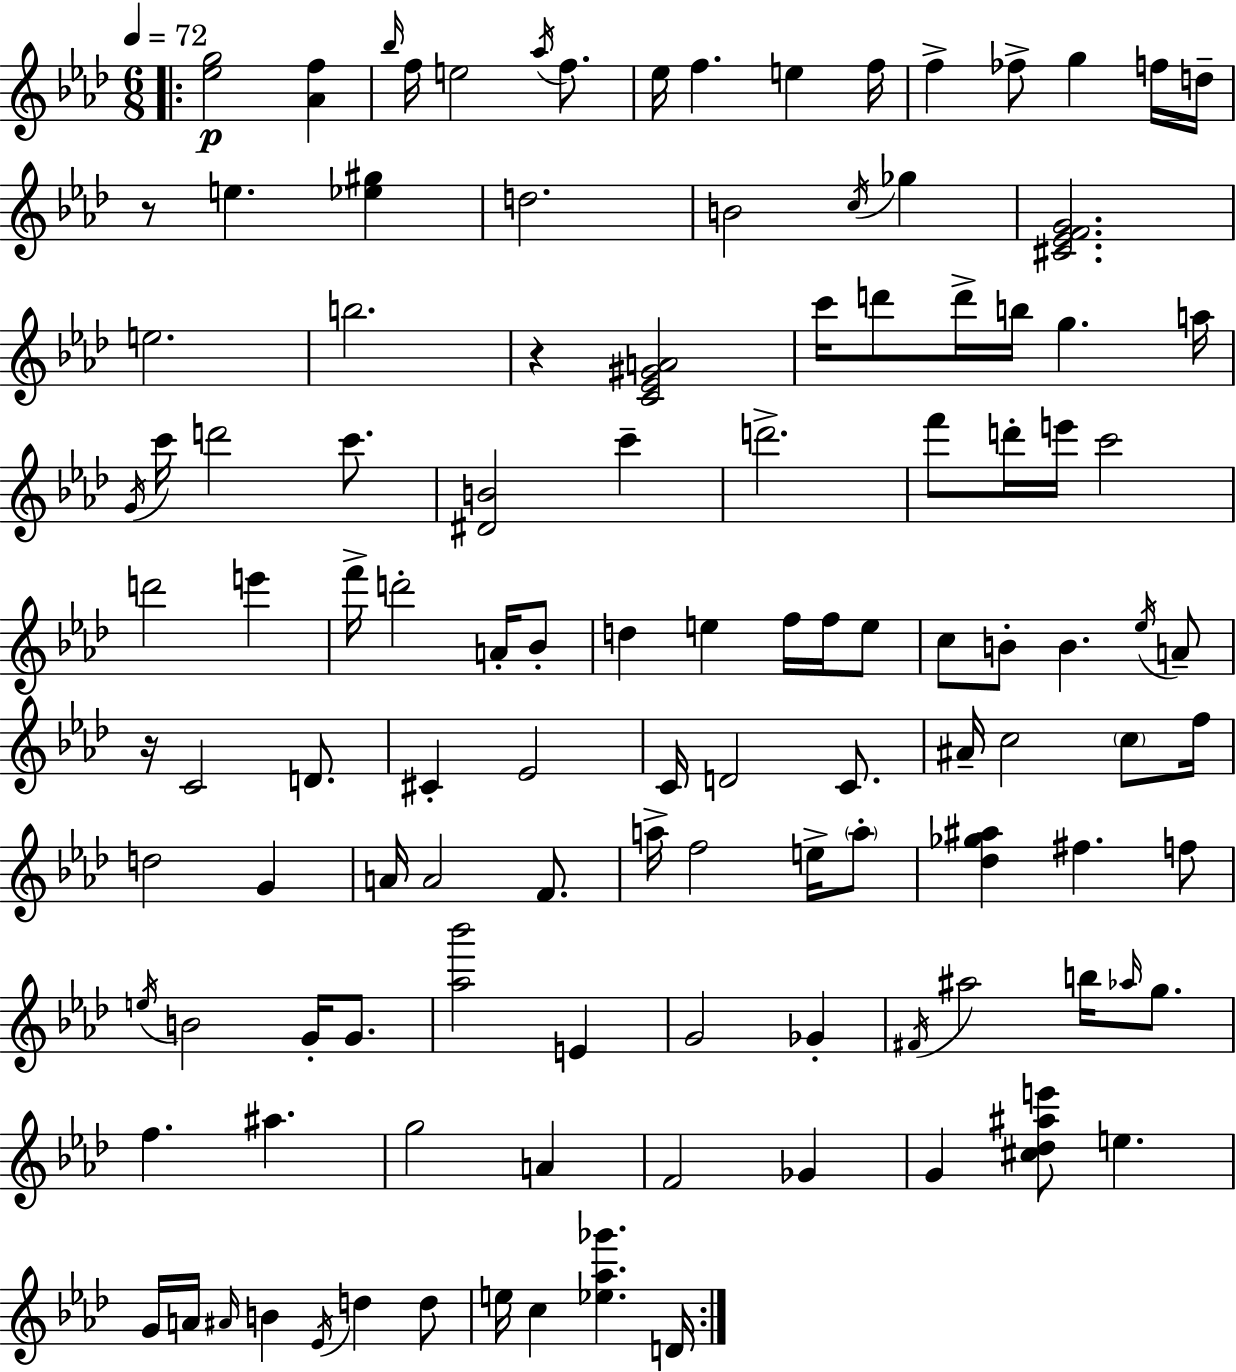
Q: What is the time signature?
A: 6/8